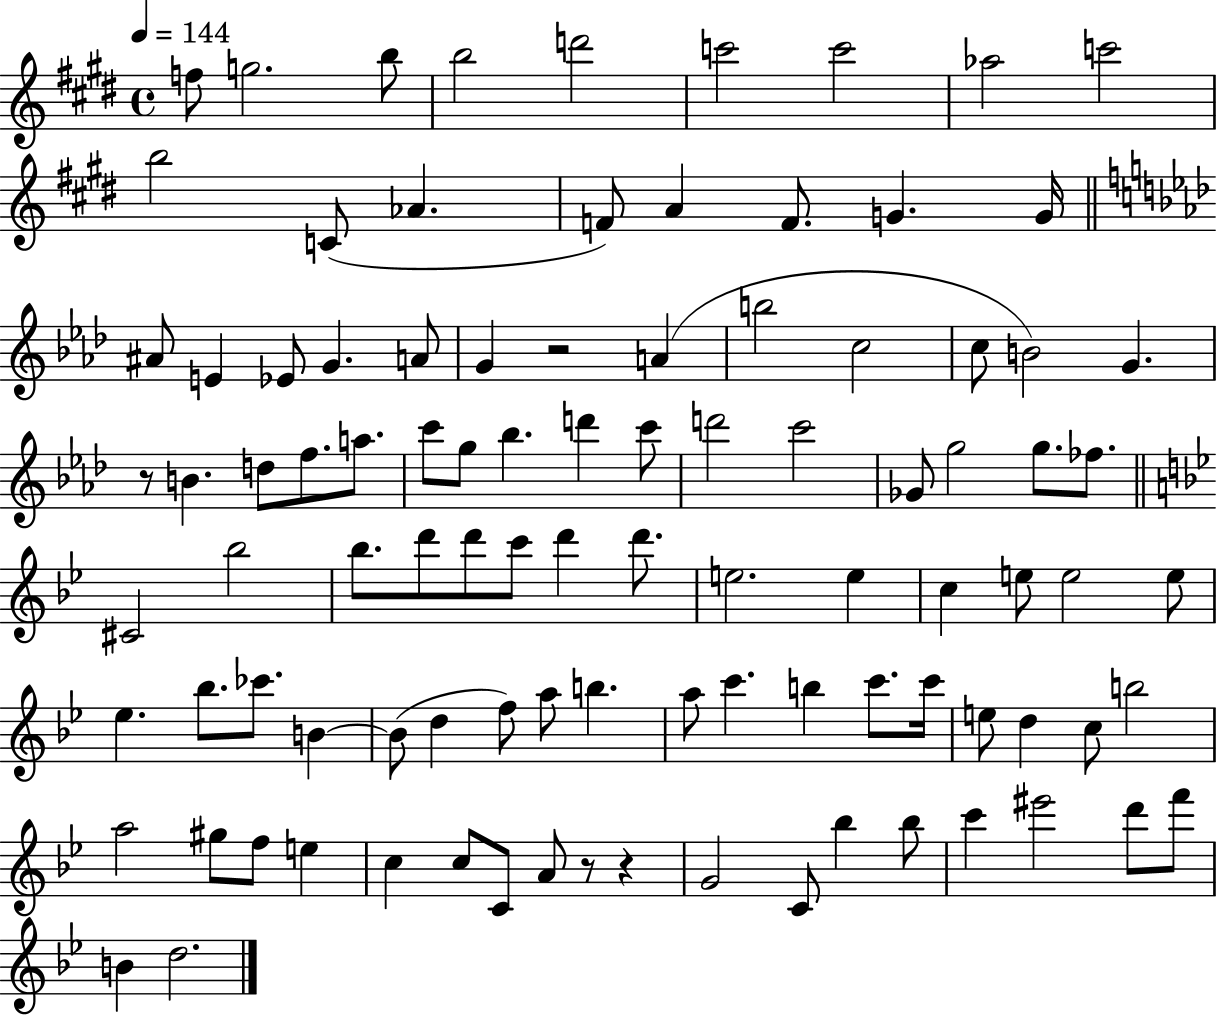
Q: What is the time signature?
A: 4/4